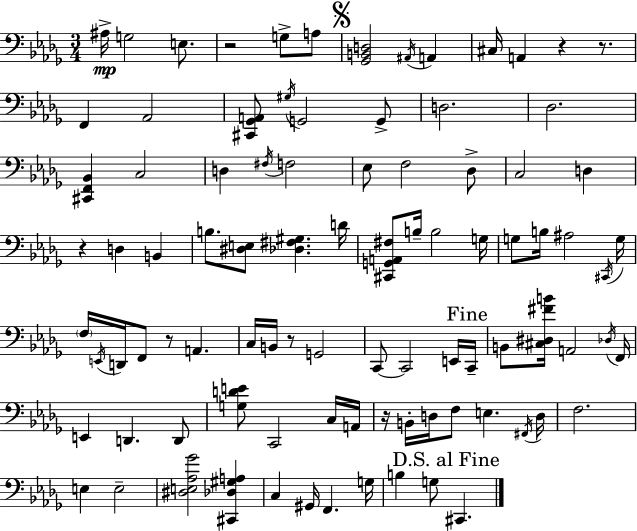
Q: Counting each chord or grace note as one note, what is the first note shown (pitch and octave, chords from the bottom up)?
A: A#3